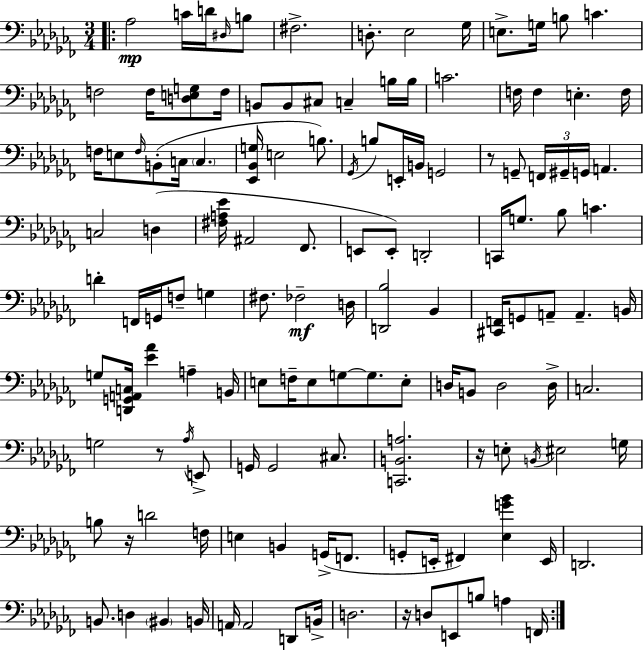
X:1
T:
M:3/4
L:1/8
K:Abm clef=bass
|: !mp!A,4 =C/2 =D/2 {^D,/2} =B, | !accent!^F,6 | .=D,3/2 E,4 G,/2 | !accent!=E,3/2 =G,/2 =B, =C3 |
=F,4 =F,/2 [=D,=E,=G,] =F,/2 | =B,, =B,, ^C, !tenuto!=C,2 =B,/2 =B,/2 | =C6 | =F,/2 =F,2 .=E,3 =F,/2 |
=F,/2 =E, {=F,/2} (.=B,, =C,/2 =C,3 | [E,,B,,=G,]/2 =E,4 =B,3/2) | {/G,,/2} =B, .=E,,/2 =B,,/2 =G,,4 | z !tenuto!=G,, (3=F,,/2 !tenuto!^G,,/2 =G,,/2 =A,,3 |
=C,4 (=D,2 | [^F,=A,E]/2 ^A,,4 _F,,3/2 | =E,, .=E,,) .=D,,4 | =C,,/2 =G,3/2 B, =C3 |
.=D2 =F,,/2 =G,,/2 !tenuto!=F, =G,2 | ^F,3/2 !mf!!tenuto!_F,4 =D,/2 | [=D,,B,]4 B,,2 | [^C,,=F,,]/2 =G,, !tenuto!=A,, !tenuto!=A,,3 =B,,/2 |
=G, [=D,,=G,,=A,,=C,]/2 [E_A]2 !tenuto!=A,2 =B,,/2 | =E, !tenuto!=F,/2 =E, =G,- =G,3/2 .=E, | =D,/2 =B,, =D,4 !accent!=D,/2 | =C,6 |
=G,4 z {/A,/2} !accent!=E,, | =G,,/2 =G,,4 ^C,3/2 | [=C,,=B,,=A,]6 | z/2 .=E, {/=B,,/2} ^E,4 =G,/2 |
=B, z/2 =D4 =F,/2 | =E,2 =B,,2 (!accent!=G,,/2 =F,,3/2 | .=G,, .=E,,/2 ^F,,2) [_E,=GB]2 =E,,/2 | =D,,6 |
=B,,3/2 =D,2 ^B,,2 =B,,/2 | =A,,/2 =A,,4 =D,, !accent!=B,,/2 | =D,6 | z/2 =D, =E,, =B, =A,2 =F,,/2 :|